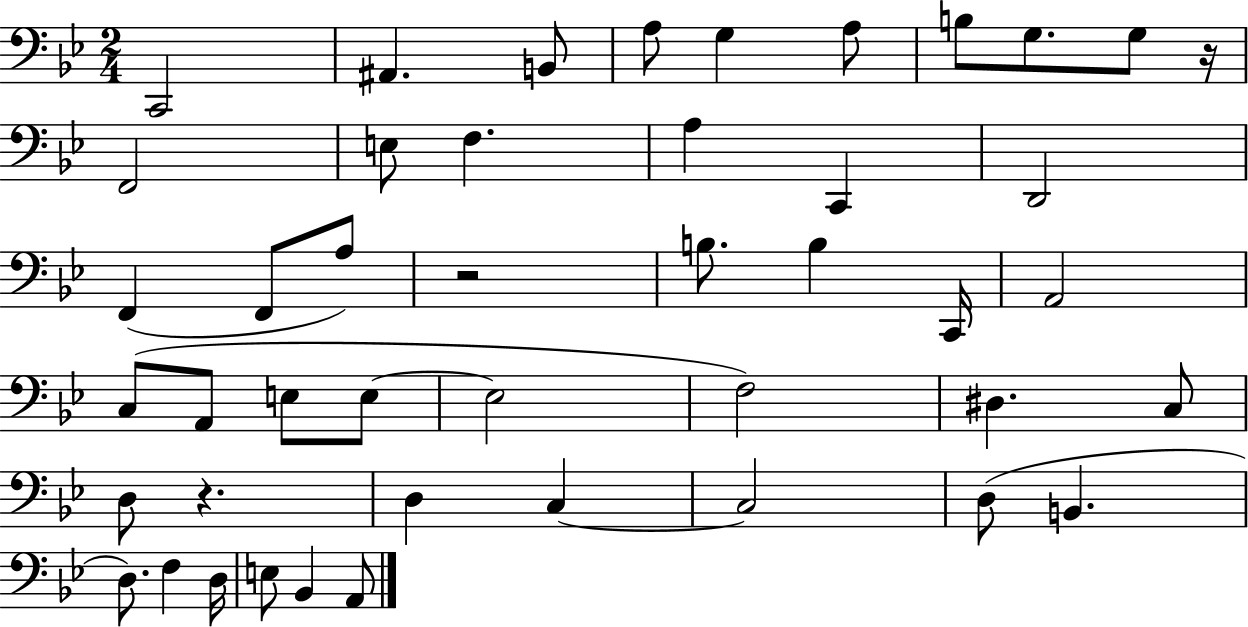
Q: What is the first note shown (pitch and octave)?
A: C2